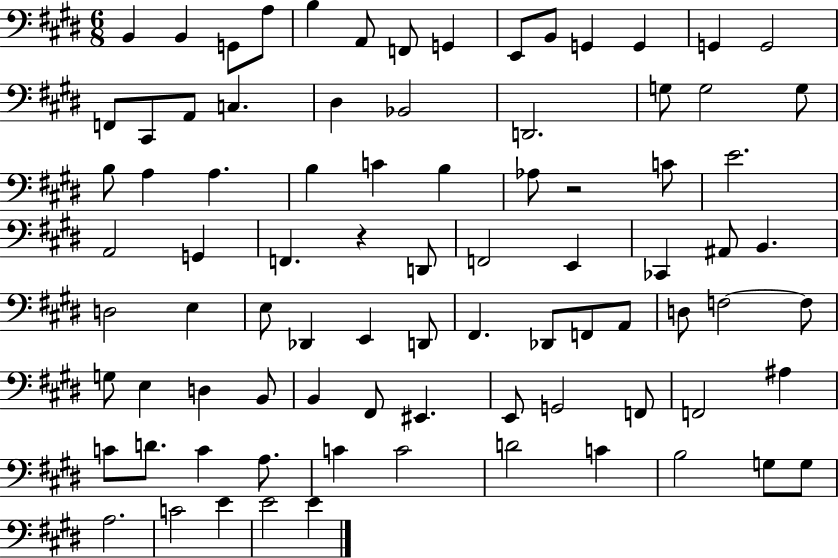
{
  \clef bass
  \numericTimeSignature
  \time 6/8
  \key e \major
  b,4 b,4 g,8 a8 | b4 a,8 f,8 g,4 | e,8 b,8 g,4 g,4 | g,4 g,2 | \break f,8 cis,8 a,8 c4. | dis4 bes,2 | d,2. | g8 g2 g8 | \break b8 a4 a4. | b4 c'4 b4 | aes8 r2 c'8 | e'2. | \break a,2 g,4 | f,4. r4 d,8 | f,2 e,4 | ces,4 ais,8 b,4. | \break d2 e4 | e8 des,4 e,4 d,8 | fis,4. des,8 f,8 a,8 | d8 f2~ f8 | \break g8 e4 d4 b,8 | b,4 fis,8 eis,4. | e,8 g,2 f,8 | f,2 ais4 | \break c'8 d'8. c'4 a8. | c'4 c'2 | d'2 c'4 | b2 g8 g8 | \break a2. | c'2 e'4 | e'2 e'4 | \bar "|."
}